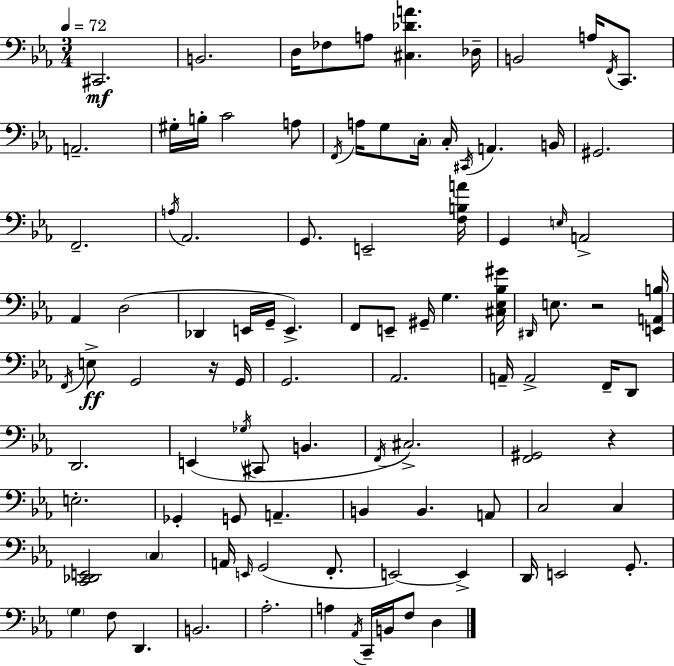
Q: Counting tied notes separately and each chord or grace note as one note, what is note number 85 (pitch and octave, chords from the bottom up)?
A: E2